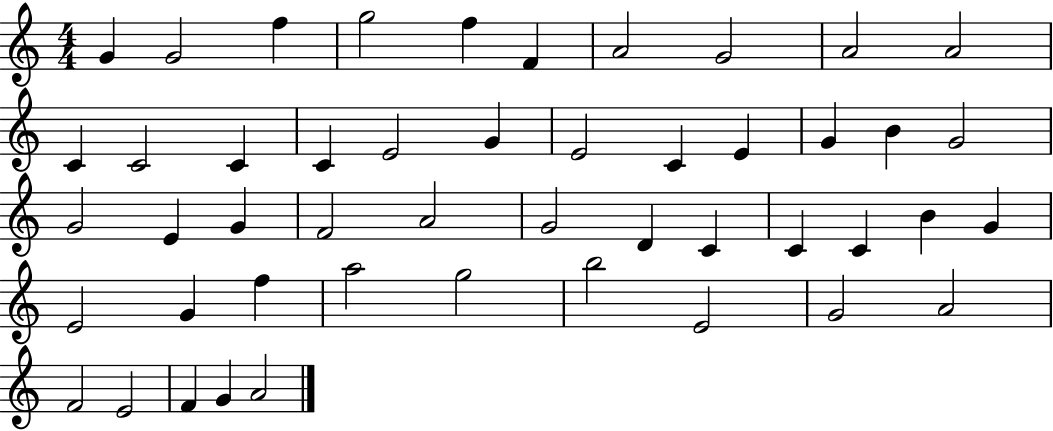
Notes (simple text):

G4/q G4/h F5/q G5/h F5/q F4/q A4/h G4/h A4/h A4/h C4/q C4/h C4/q C4/q E4/h G4/q E4/h C4/q E4/q G4/q B4/q G4/h G4/h E4/q G4/q F4/h A4/h G4/h D4/q C4/q C4/q C4/q B4/q G4/q E4/h G4/q F5/q A5/h G5/h B5/h E4/h G4/h A4/h F4/h E4/h F4/q G4/q A4/h